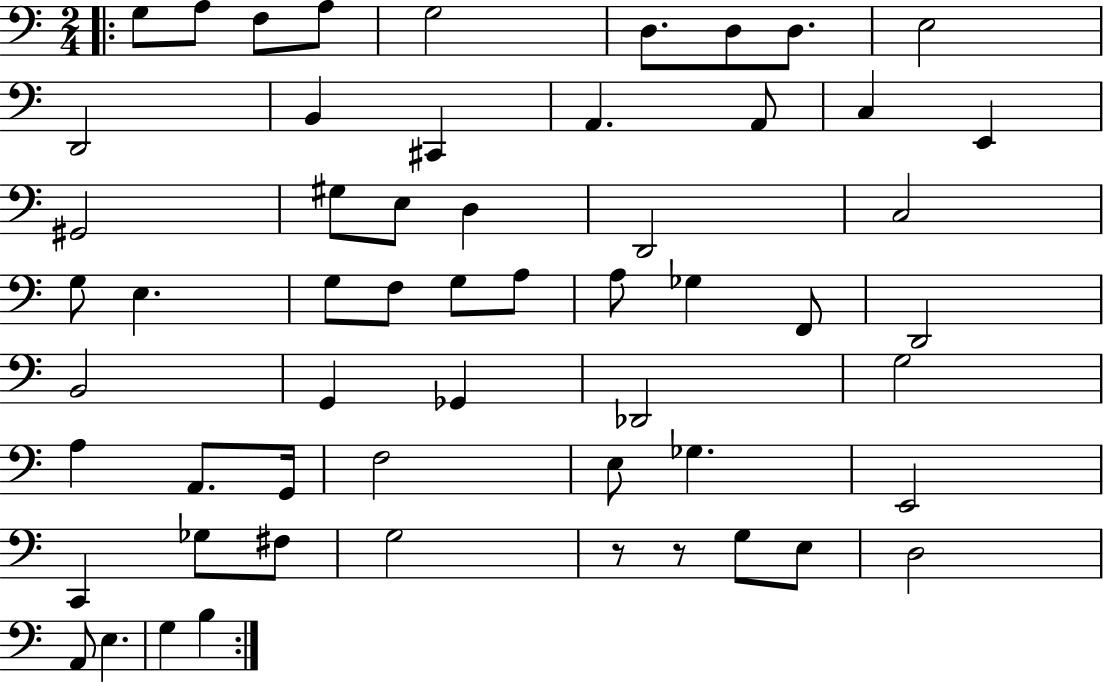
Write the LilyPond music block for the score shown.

{
  \clef bass
  \numericTimeSignature
  \time 2/4
  \key c \major
  \repeat volta 2 { \bar ".|:" g8 a8 f8 a8 | g2 | d8. d8 d8. | e2 | \break d,2 | b,4 cis,4 | a,4. a,8 | c4 e,4 | \break gis,2 | gis8 e8 d4 | d,2 | c2 | \break g8 e4. | g8 f8 g8 a8 | a8 ges4 f,8 | d,2 | \break b,2 | g,4 ges,4 | des,2 | g2 | \break a4 a,8. g,16 | f2 | e8 ges4. | e,2 | \break c,4 ges8 fis8 | g2 | r8 r8 g8 e8 | d2 | \break a,8 e4. | g4 b4 | }
}